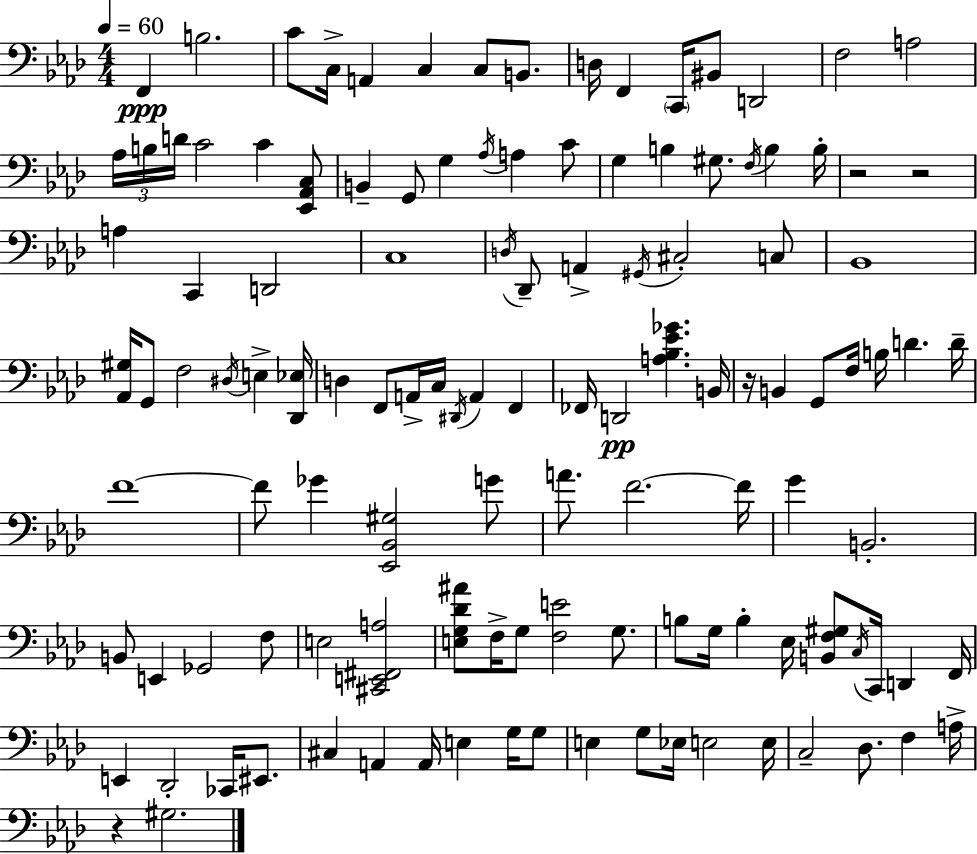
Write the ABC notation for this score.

X:1
T:
M:4/4
L:1/8
Q:1/4=60
K:Fm clef=bass
!ppp!F,,2 =B,6 | C !accent!C,/2 =A,,2 C,2 C, =B,,3/2 | =D,/2 F,,2 C,,/2 ^B,, =D,,4 | F,4 =A,4 |
(3A,/2 =B,/2 =D/2 C4 C2 [E,,A,,C,] | !tenuto!=B,,2 G,, G,2 {/A,/2} =A,2 C | G,2 =B,2 ^G,3/2 {/F,/2} =B,2 .=B,/2 | z4 z4 |
=A,2 C,,2 =D,,4 | C,8 | {/=D,/2} !tenuto!_D,, !accent!=A,,2 {/^G,,/2} .^C,4 =C, | B,,8 |
[A,,^G,]/2 =G,, F,4 {/^D,/2} !accent!=E,2 [_D,,_E,]/2 | =D,2 F,, !accent!=A,,/2 C,/2 {/^D,,/2} =A,,2 F,,2 | _F,,/2 !pp!=D,,4 [=A,B,E_G]3 =B,,/2 | z/2 =B,,2 G,, F,/2 =B,/2 =D3 !tenuto!=D/2 |
F8- | F _G2 [E,,B,,^G,]4 =G | =A3/2 F6- F/2 | G2 .=B,,6 |
=B,, =E,,2 _G,,4 F, | =E,4 [^C,,=E,,^F,,=A,]4 | [=E,G,D^A] !accent!F,/2 G, [F,=E]4 G,3/2 | =B, G,/2 .=B,2 E,/2 [=B,,F,^G,] {/C,/2} C,,/2 =D,,2 F,,/2 |
=E,,2 .D,,4 _C,,/2 ^E,,3/2 | ^C,2 =A,,2 =A,,/2 =E,2 G,/2 G, | =E,2 G, _E,/2 =E,4 =E,/2 | !tenuto!C,4 D,3/2 F,2 !accent!=A,/2 |
z2 ^G,6 |]